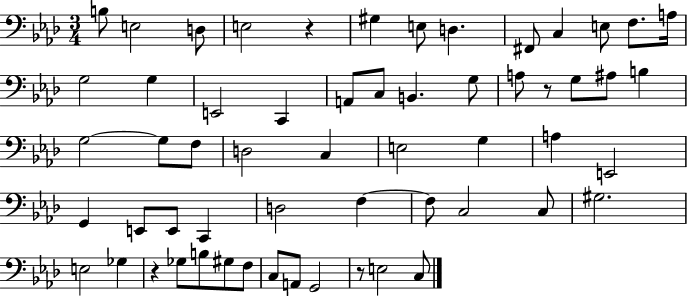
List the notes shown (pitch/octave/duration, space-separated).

B3/e E3/h D3/e E3/h R/q G#3/q E3/e D3/q. F#2/e C3/q E3/e F3/e. A3/s G3/h G3/q E2/h C2/q A2/e C3/e B2/q. G3/e A3/e R/e G3/e A#3/e B3/q G3/h G3/e F3/e D3/h C3/q E3/h G3/q A3/q E2/h G2/q E2/e E2/e C2/q D3/h F3/q F3/e C3/h C3/e G#3/h. E3/h Gb3/q R/q Gb3/e B3/e G#3/e F3/e C3/e A2/e G2/h R/e E3/h C3/e